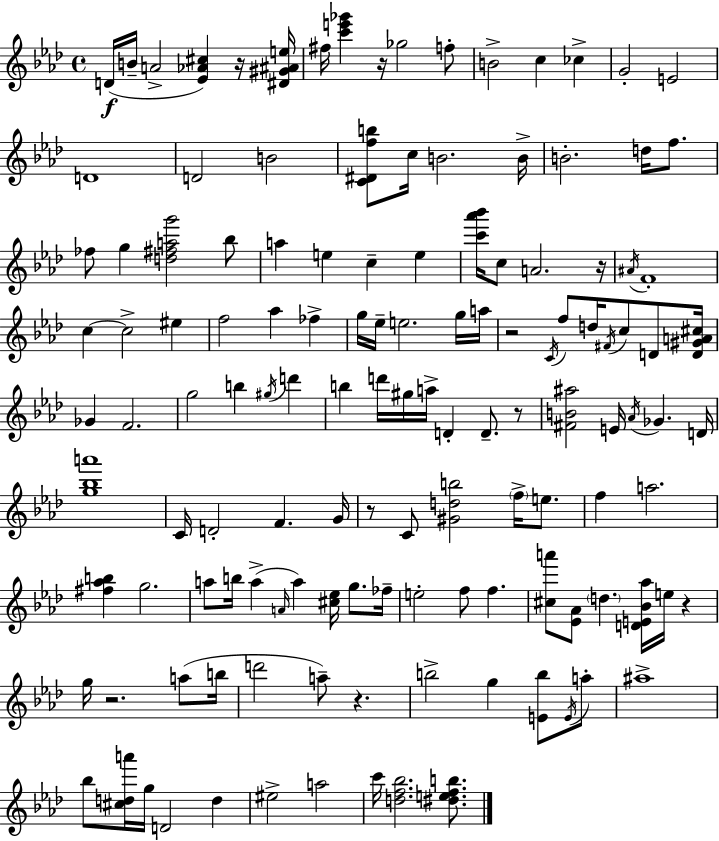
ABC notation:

X:1
T:
M:C
L:1/8
K:Ab
(!f!=D/2 !tenuto!=B/2 !accent!=A4 [E_A^c]2) z/2 [^D^G^A=e]/2 | ^f/2 [c'=e'_g']2 z/2 _g4 .=f | !accent!=B4 c2 !accent!_c2 | .G4 =E4 |
=D8 | =D4 =B4 | [C^Df=b] c/2 =B6 !accent!=B/2 | .=B6 =d/2 f3/2 |
_f g2 [=d^f=ag']4 b | =a2 =e2 !tenuto!c2 =e2 | [c'a'b']/2 c =A6 z/2 | {/^A/2} .F8 |
c2- !accent!c4 ^e2 | f4 a2 !accent!_f2 | g/2 !tenuto!e/2 =e6 g/2 =a/2 | z4 {/C/2} f =d/2 {/^F/2} c =D [=D^G=A^c]/2 |
_G2 F6 | g4 =b2 {/^g/2} =d'2 | =b2 =d'/2 ^g/2 !accent!=a/2 .=D2 !tenuto!=D3/2 z | [^F=B^a]4 =E/2 {/_A/2} _G3 =D/2 |
[gb=a']8 | C/2 .=D4 F3 G/2 | z C [^G=d=b]4 !accent!f/2 =e3/2 | f2 =a6 |
[^fa=b]2 g6 | =a =b/2 (!accent!=a2 {=A/2} =a2) [^ce]/2 g3/2 !tenuto!_f/2 | .=e4 f f3 | [^c=a'] [E_A] =d3 [=D=EB_a]/2 =e/2 z2 |
g/2 z6 (=a =b/2 | =d'4 !tenuto!=a) z3 | !accent!=b4 g2 [=E=b] {/=E/2} .=a | !accent!^a8 |
b [^c=d=a']/2 g/2 =D4 =d2 | !accent!^e4 =a4 | c'/2 [=dfb]6 [^d=ef=b]3/2 |]